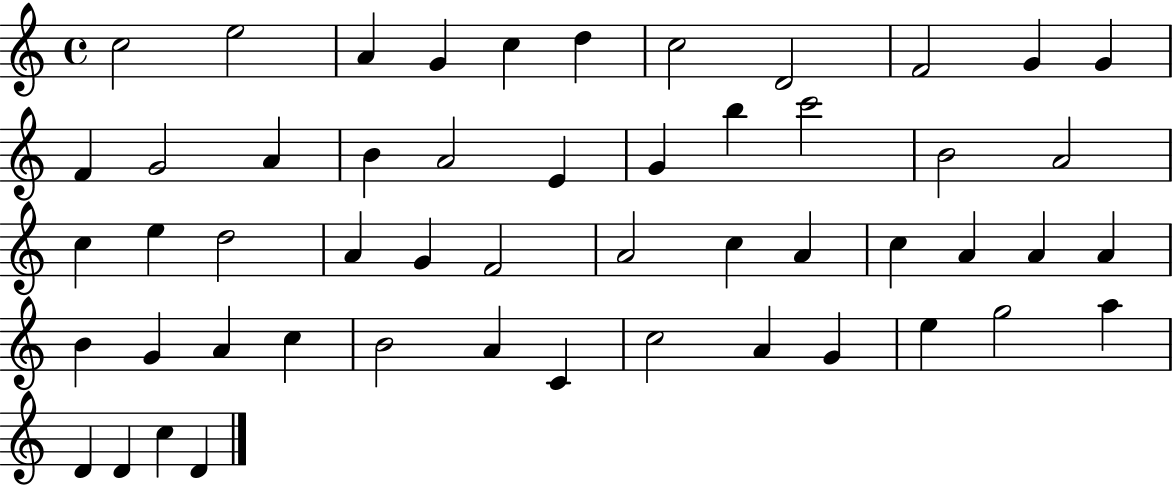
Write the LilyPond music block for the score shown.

{
  \clef treble
  \time 4/4
  \defaultTimeSignature
  \key c \major
  c''2 e''2 | a'4 g'4 c''4 d''4 | c''2 d'2 | f'2 g'4 g'4 | \break f'4 g'2 a'4 | b'4 a'2 e'4 | g'4 b''4 c'''2 | b'2 a'2 | \break c''4 e''4 d''2 | a'4 g'4 f'2 | a'2 c''4 a'4 | c''4 a'4 a'4 a'4 | \break b'4 g'4 a'4 c''4 | b'2 a'4 c'4 | c''2 a'4 g'4 | e''4 g''2 a''4 | \break d'4 d'4 c''4 d'4 | \bar "|."
}